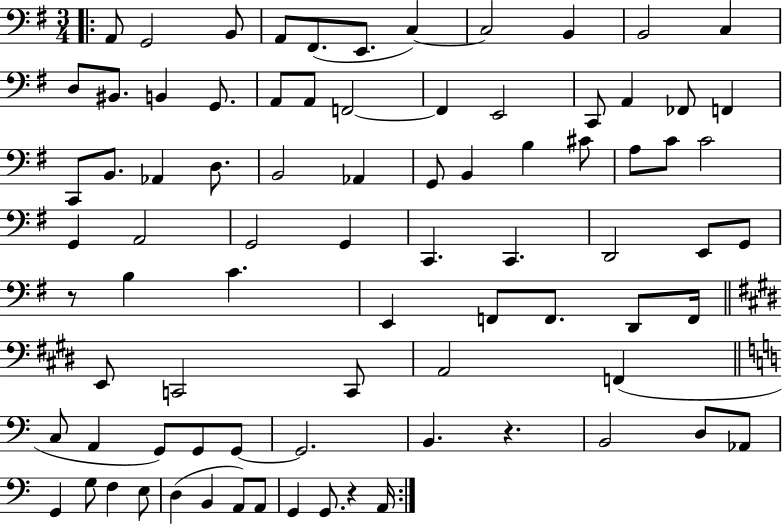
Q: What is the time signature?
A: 3/4